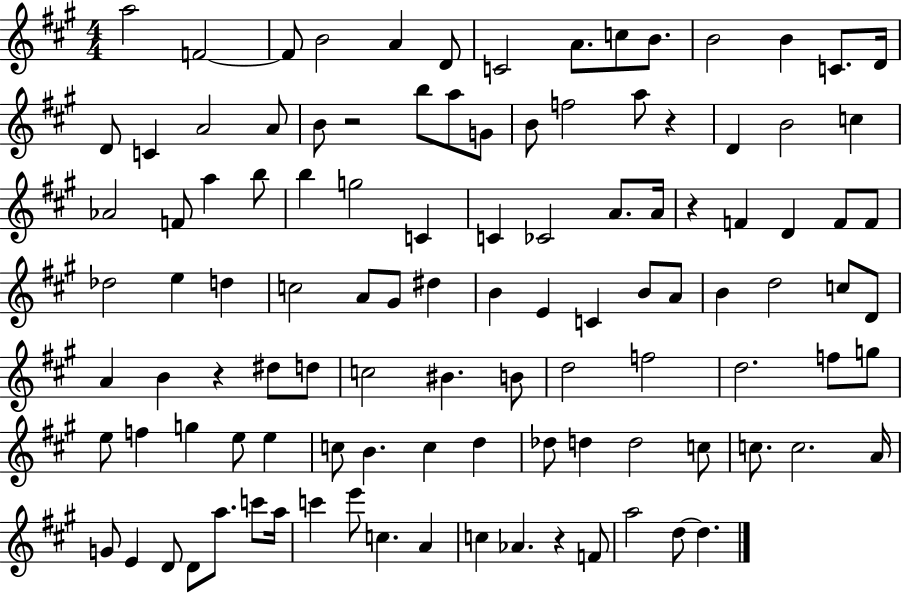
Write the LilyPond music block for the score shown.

{
  \clef treble
  \numericTimeSignature
  \time 4/4
  \key a \major
  a''2 f'2~ | f'8 b'2 a'4 d'8 | c'2 a'8. c''8 b'8. | b'2 b'4 c'8. d'16 | \break d'8 c'4 a'2 a'8 | b'8 r2 b''8 a''8 g'8 | b'8 f''2 a''8 r4 | d'4 b'2 c''4 | \break aes'2 f'8 a''4 b''8 | b''4 g''2 c'4 | c'4 ces'2 a'8. a'16 | r4 f'4 d'4 f'8 f'8 | \break des''2 e''4 d''4 | c''2 a'8 gis'8 dis''4 | b'4 e'4 c'4 b'8 a'8 | b'4 d''2 c''8 d'8 | \break a'4 b'4 r4 dis''8 d''8 | c''2 bis'4. b'8 | d''2 f''2 | d''2. f''8 g''8 | \break e''8 f''4 g''4 e''8 e''4 | c''8 b'4. c''4 d''4 | des''8 d''4 d''2 c''8 | c''8. c''2. a'16 | \break g'8 e'4 d'8 d'8 a''8. c'''8 a''16 | c'''4 e'''8 c''4. a'4 | c''4 aes'4. r4 f'8 | a''2 d''8~ d''4. | \break \bar "|."
}